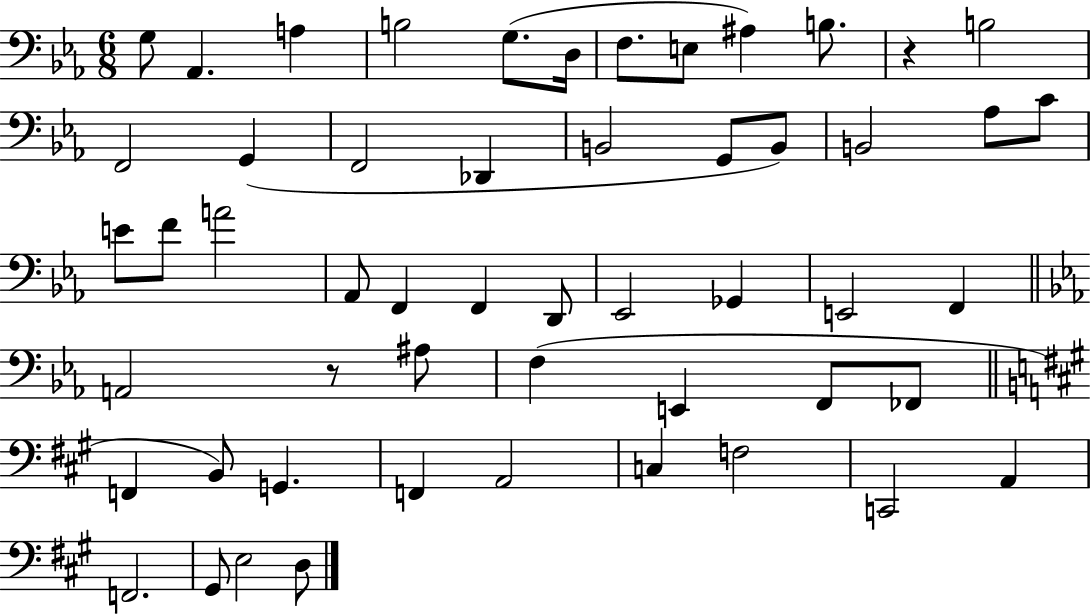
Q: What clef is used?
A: bass